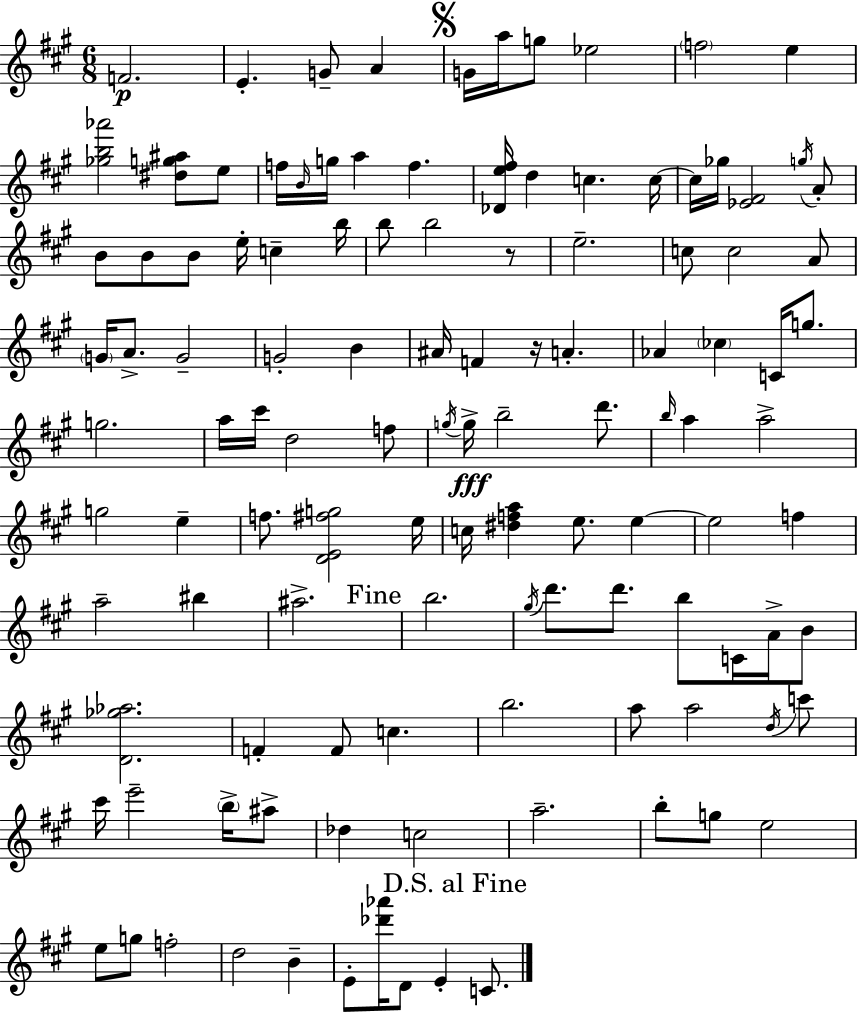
F4/h. E4/q. G4/e A4/q G4/s A5/s G5/e Eb5/h F5/h E5/q [Gb5,B5,Ab6]/h [D#5,G5,A#5]/e E5/e F5/s {B4/s} G5/s A5/q F5/q. [Db4,E5,F#5]/s D5/q C5/q. C5/s C5/s Gb5/s [Eb4,F#4]/h {G5/s} A4/e B4/e B4/e B4/e E5/s C5/q B5/s B5/e B5/h R/e E5/h. C5/e C5/h A4/e G4/s A4/e. G4/h G4/h B4/q A#4/s F4/q R/s A4/q. Ab4/q Cb5/q C4/s G5/e. G5/h. A5/s C#6/s D5/h F5/e {G5/s} G5/s B5/h D6/e. {B5/s} A5/q A5/h G5/h E5/q F5/e. [D4,E4,F#5,G5]/h E5/s C5/s [D#5,F5,A5]/q E5/e. E5/q E5/h F5/q A5/h B#5/q A#5/h. B5/h. {G#5/s} D6/e. D6/e. B5/e C4/s A4/s B4/e [D4,Gb5,Ab5]/h. F4/q F4/e C5/q. B5/h. A5/e A5/h {D5/s} C6/e C#6/s E6/h B5/s A#5/e Db5/q C5/h A5/h. B5/e G5/e E5/h E5/e G5/e F5/h D5/h B4/q E4/e [Db6,Ab6]/s D4/e E4/q C4/e.